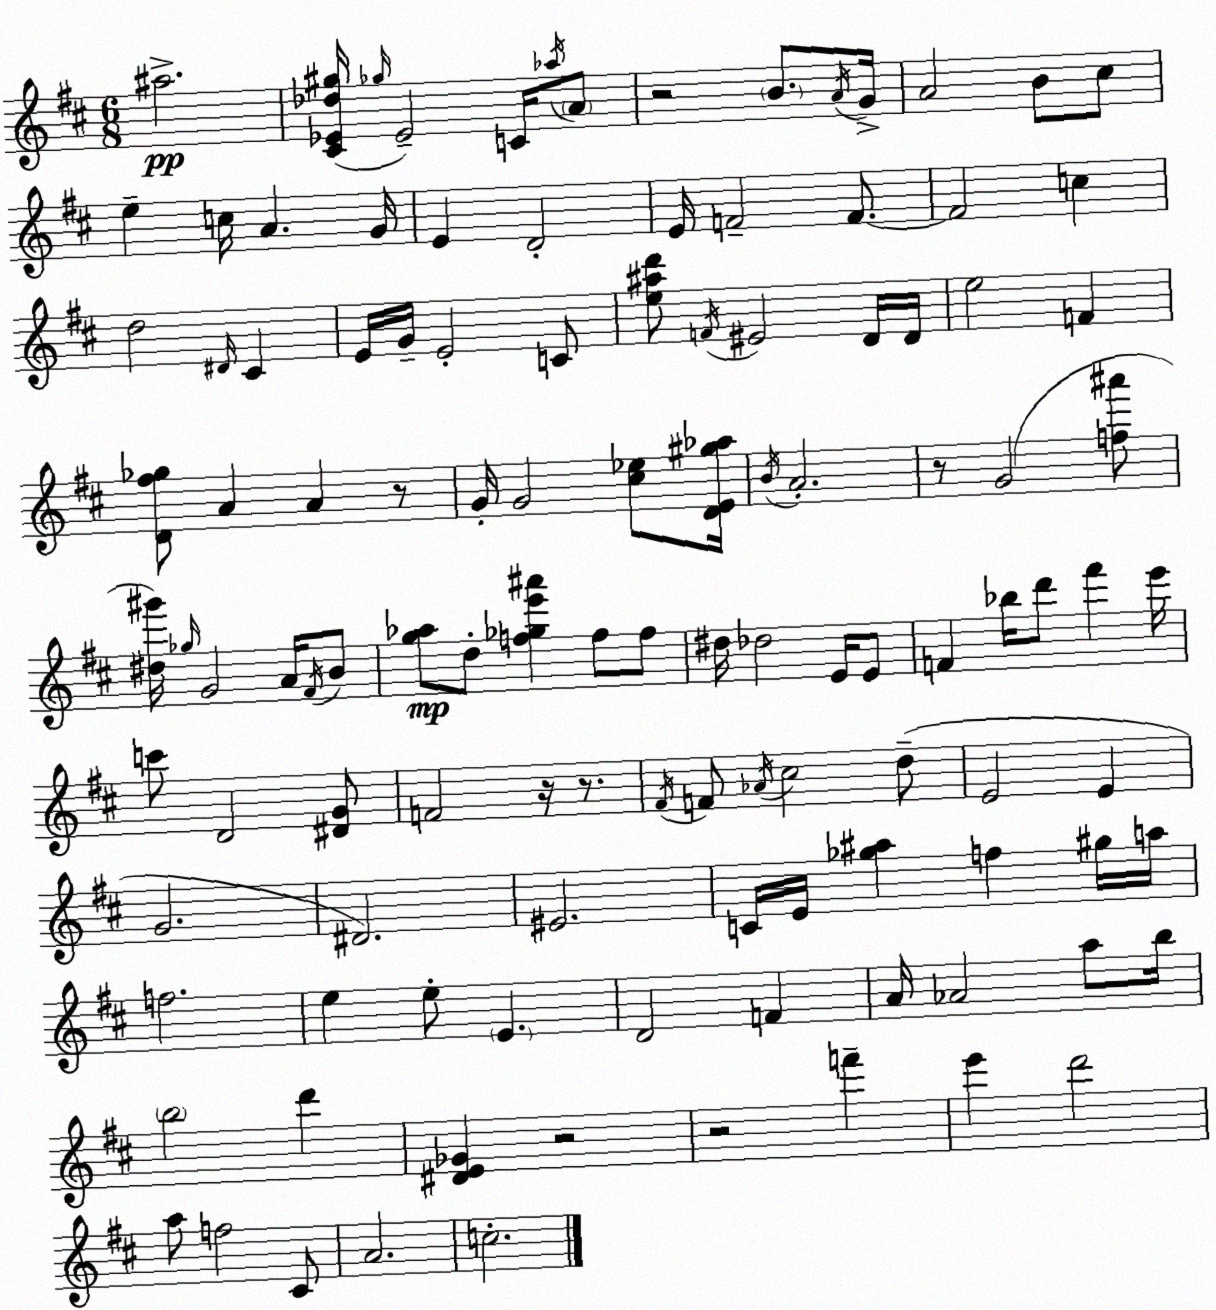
X:1
T:
M:6/8
L:1/8
K:D
!pp!!accent!^a6 | ([C_E_d^g]/2 {_g/2} !tenuto!_E4) =C/2 {/_a/2} =A | z4 B3/2 {/A/2} !accent!G/2 | A4 B c |
!tenuto!e2 =c/2 A3 G/2 | E2 .D4 | E/2 !tenuto!=F4 =F3/2- | =F4 =c2 |
d4 {^D/2} C2 | E/2 !tenuto!G/2 .E4 =C | [e^ad'] {/=F/2} ^E4 D/2 D/2 | e4 =F2 |
[Df_g] A2 A2 z | .G/2 G4 [c_e] [D=E^g_a]/2 | {/B/2} .A6 | z (G4 [=f^a'] |
[^d^g']/2) {_g/2} =G4 A/2 {/F/2} B | !mp![g_a] .d [=f_ge'^a']2 =f =f | ^d/2 _d4 E/2 E | =F2 _b/2 d' ^f'2 e'/2 |
=c' D4 [^DG] | =F4 z/2 z3/2 | {/F/2} =F {/_A/2} c4 (!tenuto!d | E4 E2 |
G6 | ^D6) | ^E6 | =C/2 E/2 [_g^a]2 =f2 ^g/2 =a/2 |
=f6 | e2 .e E3 | D4 =F2 | A/2 _A4 =a b/2 |
b4 d'2 | [^DE_G]2 z4 | z4 !tenuto!=f'2 | e'2 d'4 |
a =f4 C | A6 | .=c6 |]